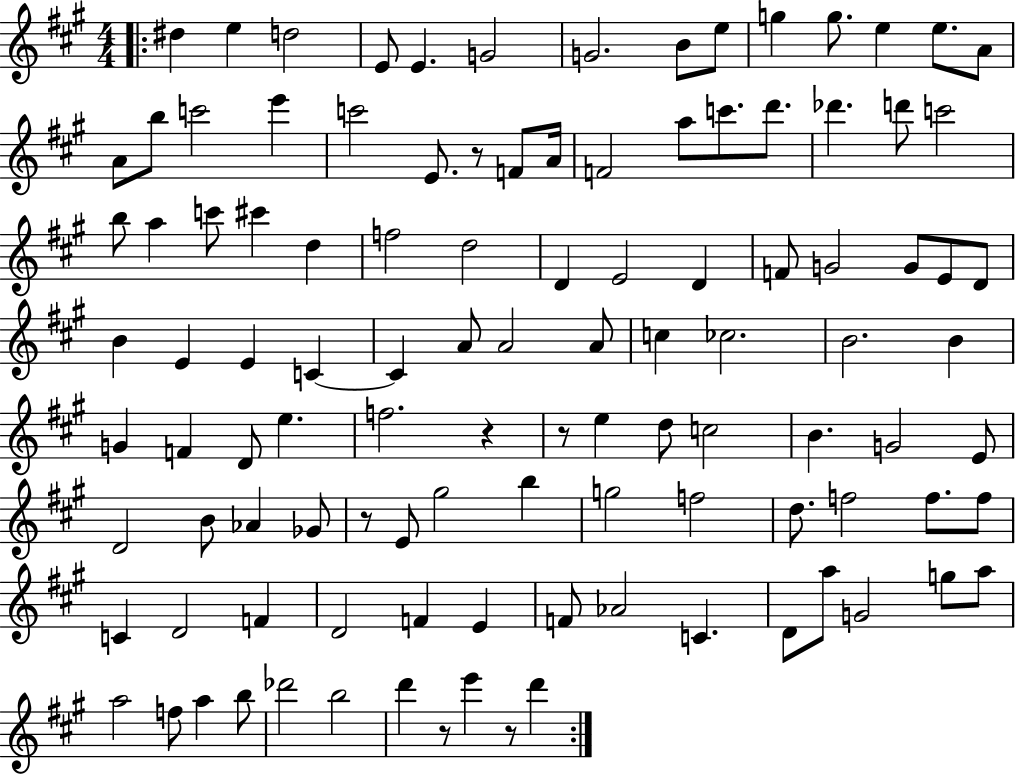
D#5/q E5/q D5/h E4/e E4/q. G4/h G4/h. B4/e E5/e G5/q G5/e. E5/q E5/e. A4/e A4/e B5/e C6/h E6/q C6/h E4/e. R/e F4/e A4/s F4/h A5/e C6/e. D6/e. Db6/q. D6/e C6/h B5/e A5/q C6/e C#6/q D5/q F5/h D5/h D4/q E4/h D4/q F4/e G4/h G4/e E4/e D4/e B4/q E4/q E4/q C4/q C4/q A4/e A4/h A4/e C5/q Cb5/h. B4/h. B4/q G4/q F4/q D4/e E5/q. F5/h. R/q R/e E5/q D5/e C5/h B4/q. G4/h E4/e D4/h B4/e Ab4/q Gb4/e R/e E4/e G#5/h B5/q G5/h F5/h D5/e. F5/h F5/e. F5/e C4/q D4/h F4/q D4/h F4/q E4/q F4/e Ab4/h C4/q. D4/e A5/e G4/h G5/e A5/e A5/h F5/e A5/q B5/e Db6/h B5/h D6/q R/e E6/q R/e D6/q